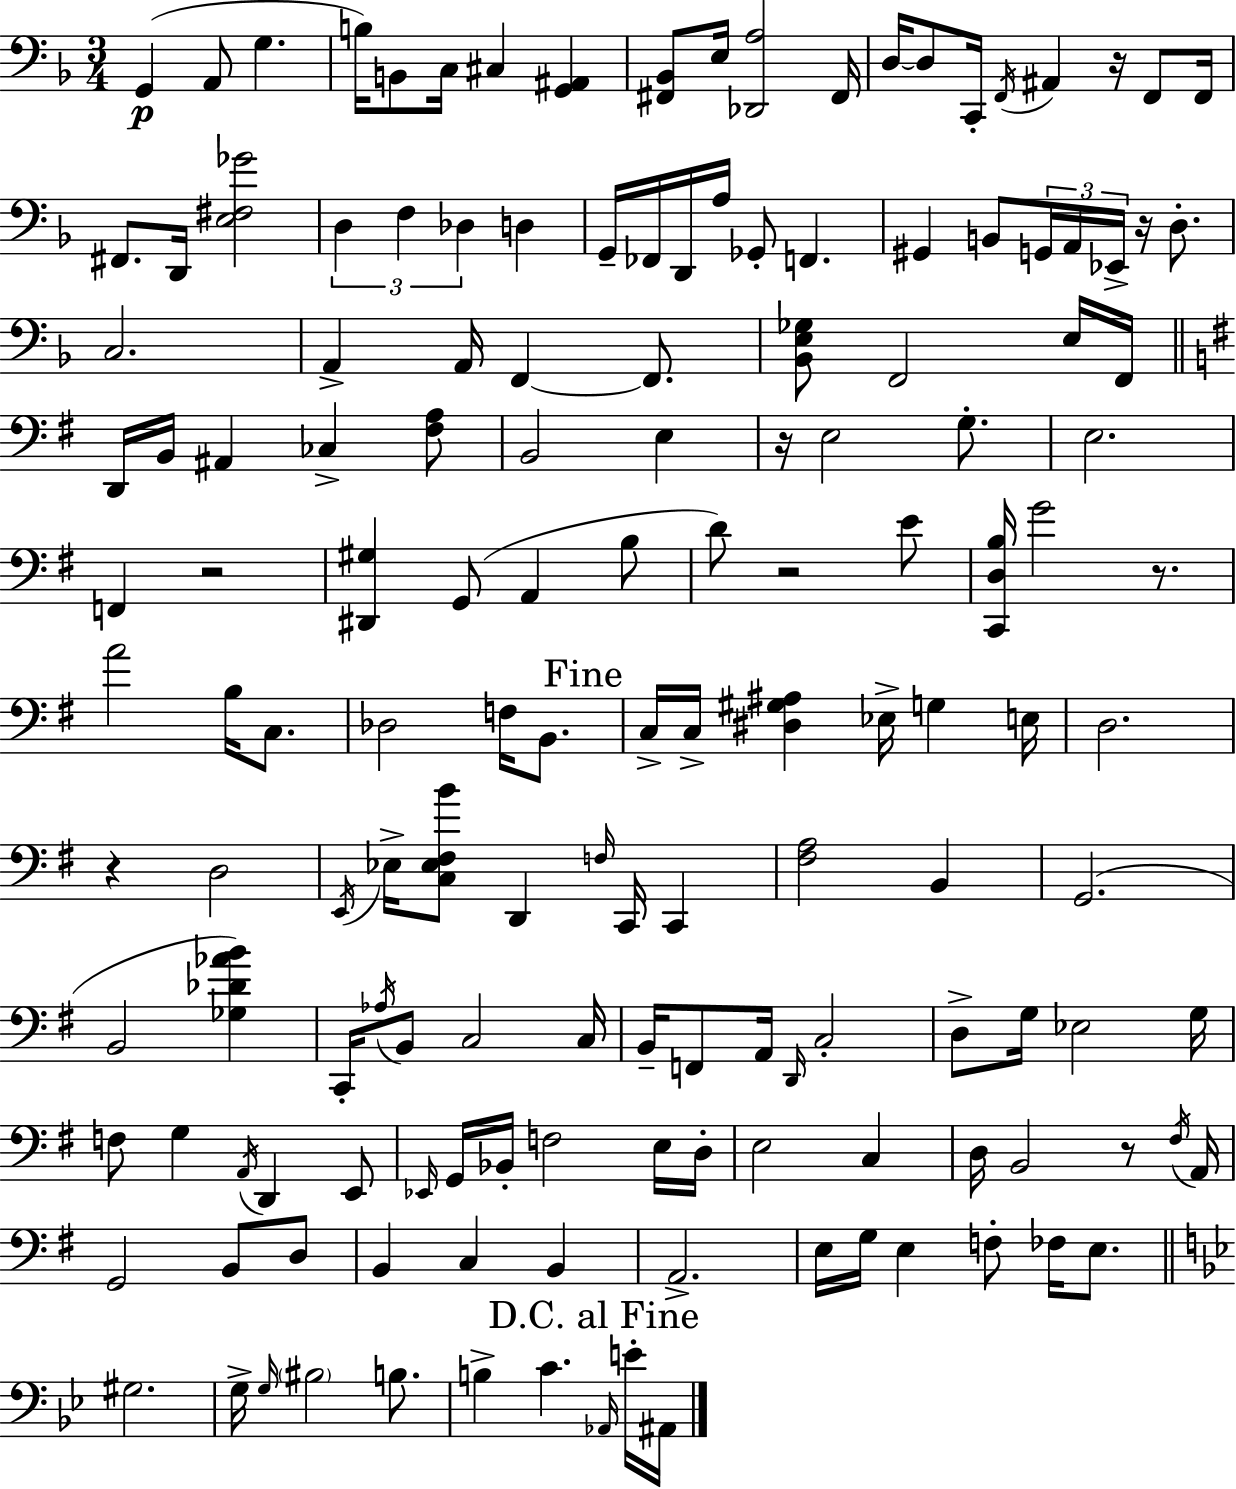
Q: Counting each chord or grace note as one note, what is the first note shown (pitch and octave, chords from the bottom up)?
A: G2